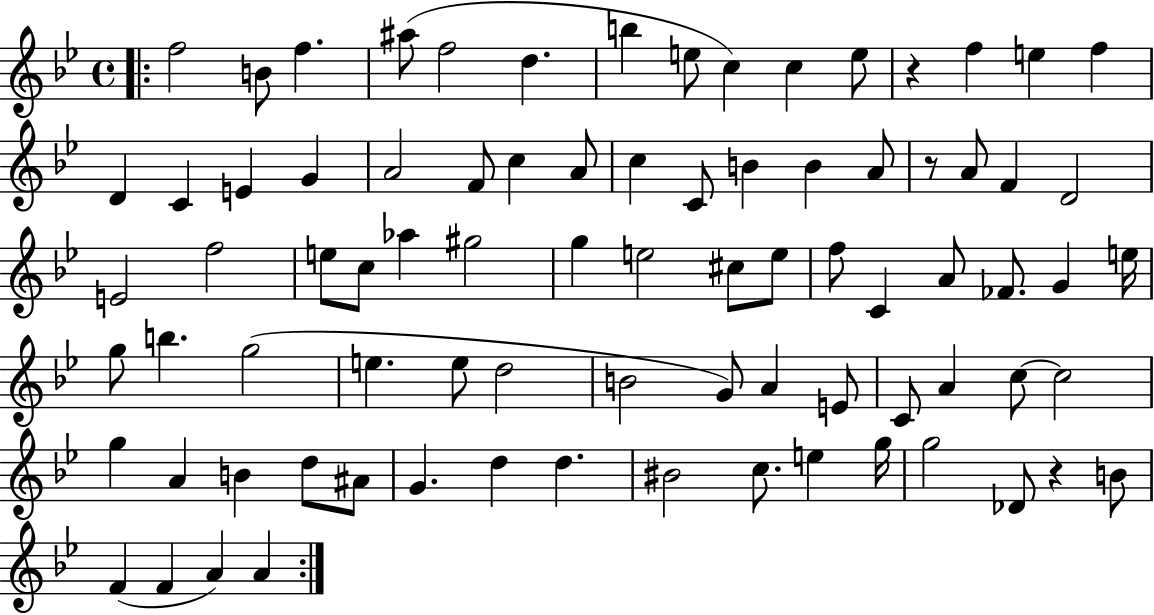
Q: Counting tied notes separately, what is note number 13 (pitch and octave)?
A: E5